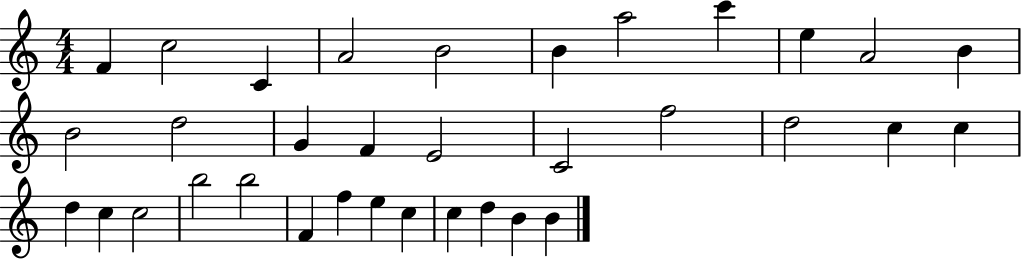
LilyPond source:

{
  \clef treble
  \numericTimeSignature
  \time 4/4
  \key c \major
  f'4 c''2 c'4 | a'2 b'2 | b'4 a''2 c'''4 | e''4 a'2 b'4 | \break b'2 d''2 | g'4 f'4 e'2 | c'2 f''2 | d''2 c''4 c''4 | \break d''4 c''4 c''2 | b''2 b''2 | f'4 f''4 e''4 c''4 | c''4 d''4 b'4 b'4 | \break \bar "|."
}